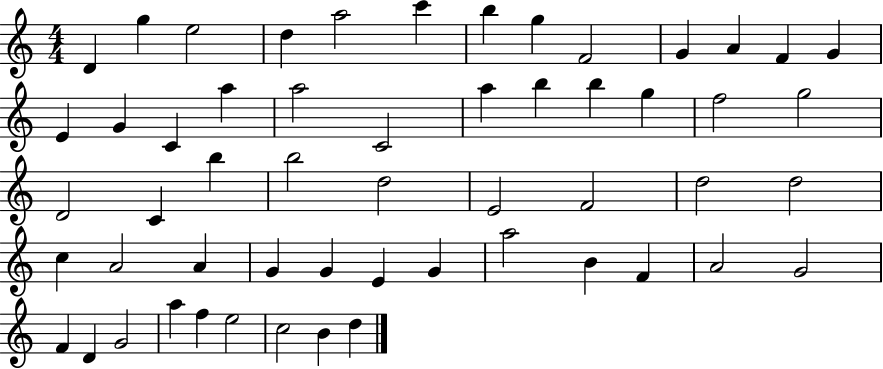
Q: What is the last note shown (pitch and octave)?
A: D5